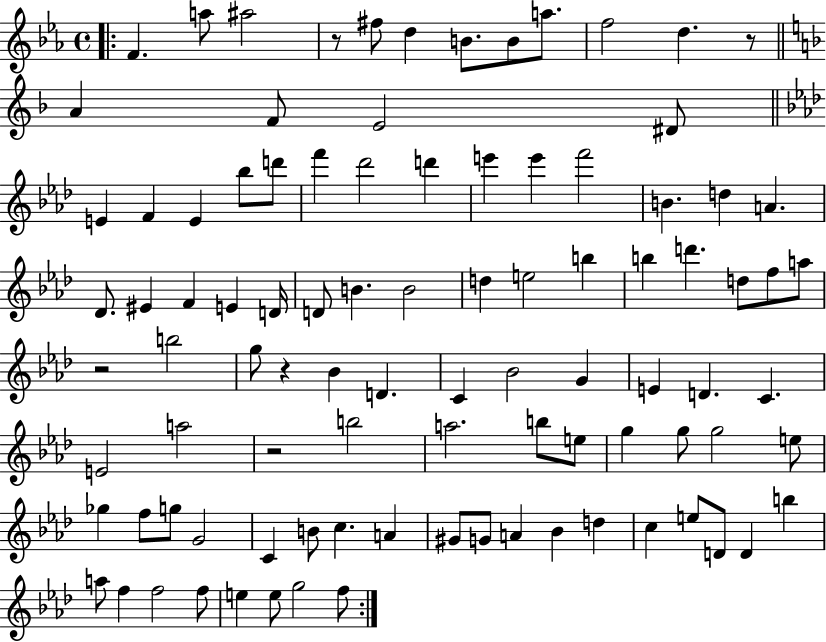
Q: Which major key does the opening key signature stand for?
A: Eb major